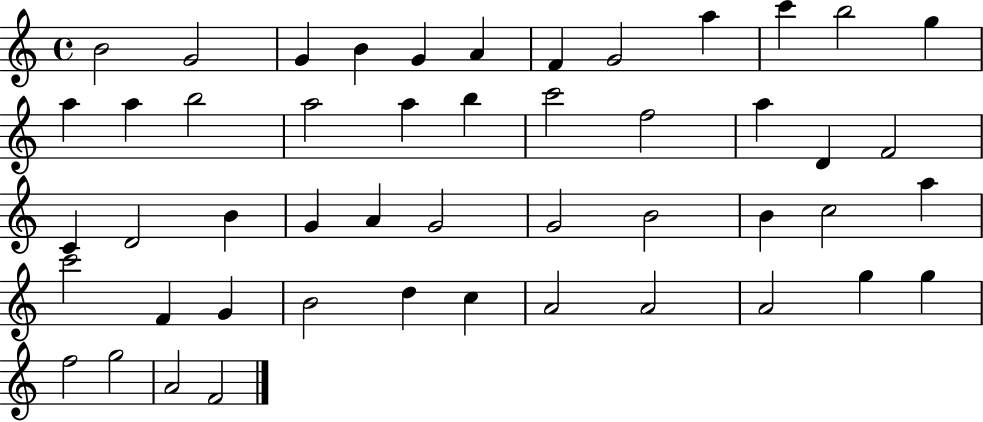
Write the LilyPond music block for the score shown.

{
  \clef treble
  \time 4/4
  \defaultTimeSignature
  \key c \major
  b'2 g'2 | g'4 b'4 g'4 a'4 | f'4 g'2 a''4 | c'''4 b''2 g''4 | \break a''4 a''4 b''2 | a''2 a''4 b''4 | c'''2 f''2 | a''4 d'4 f'2 | \break c'4 d'2 b'4 | g'4 a'4 g'2 | g'2 b'2 | b'4 c''2 a''4 | \break c'''2 f'4 g'4 | b'2 d''4 c''4 | a'2 a'2 | a'2 g''4 g''4 | \break f''2 g''2 | a'2 f'2 | \bar "|."
}